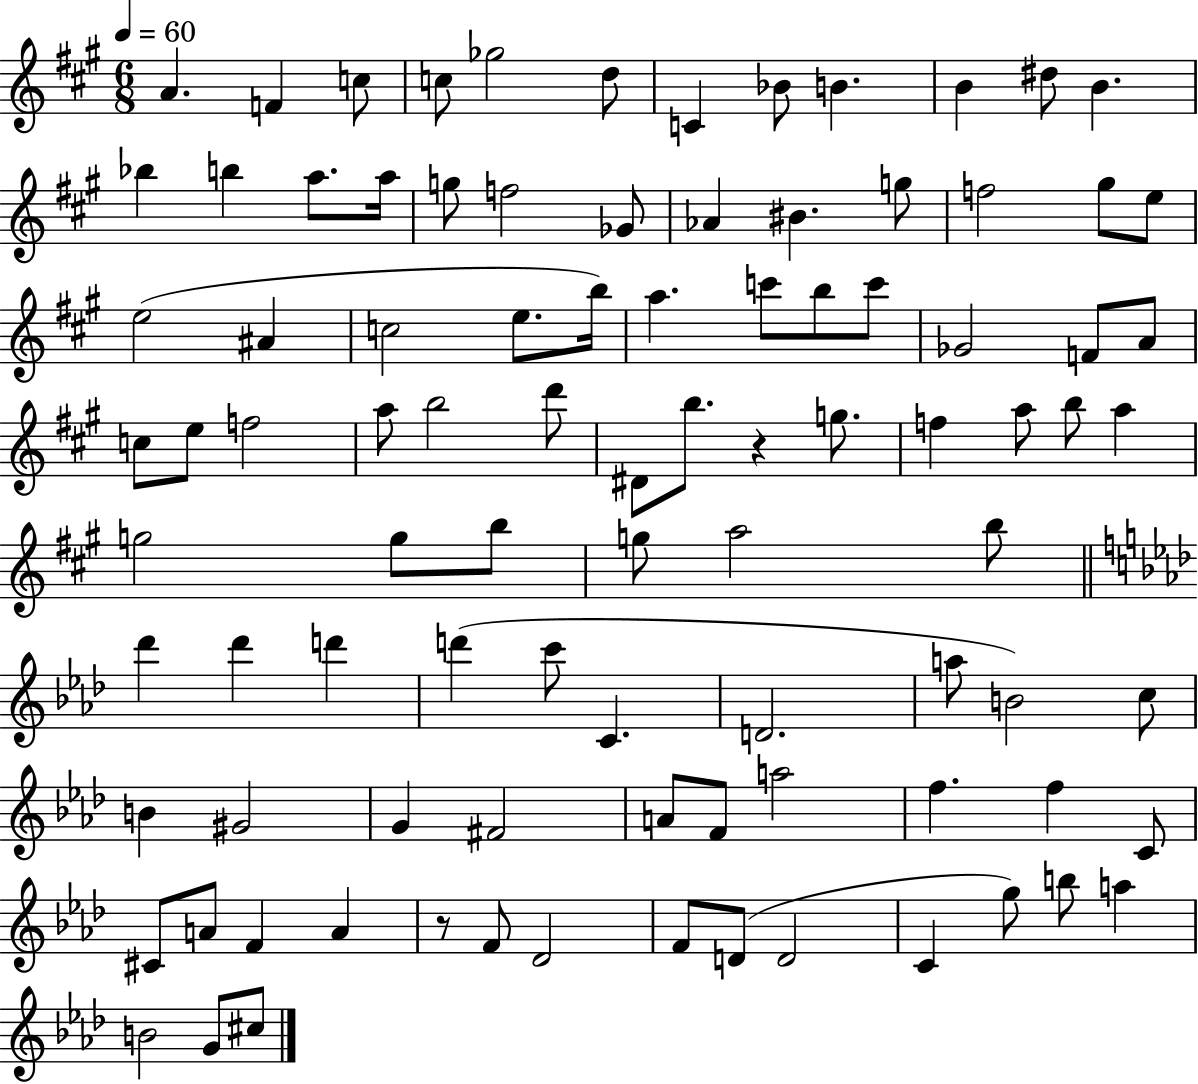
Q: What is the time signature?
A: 6/8